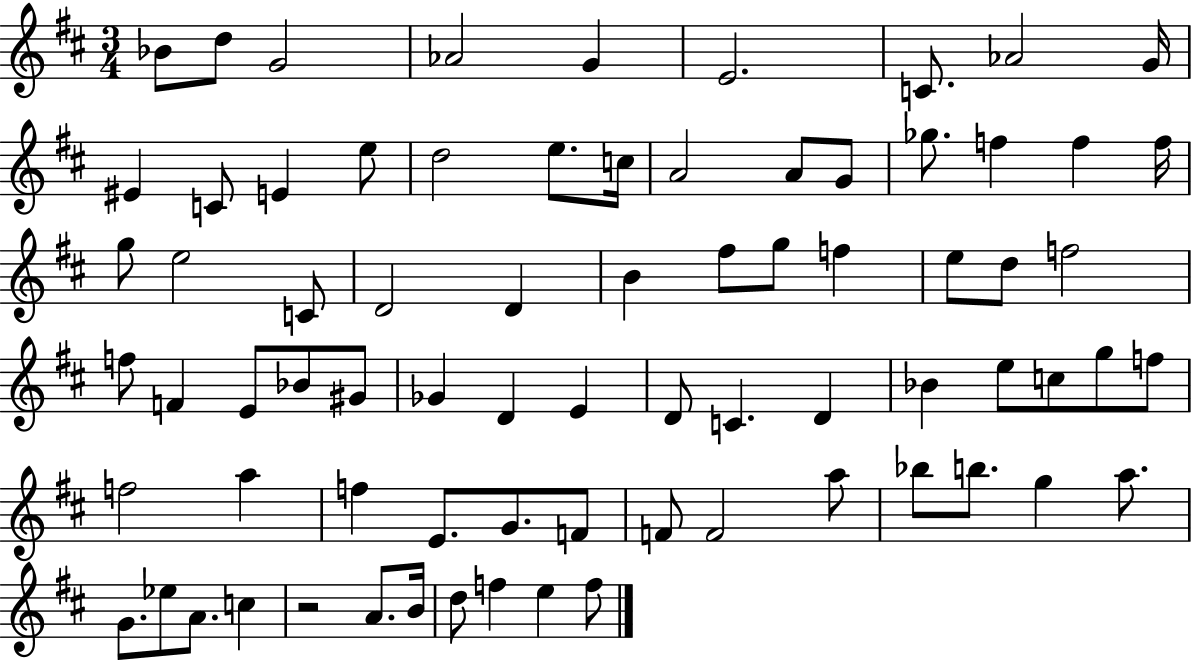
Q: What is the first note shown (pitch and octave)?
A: Bb4